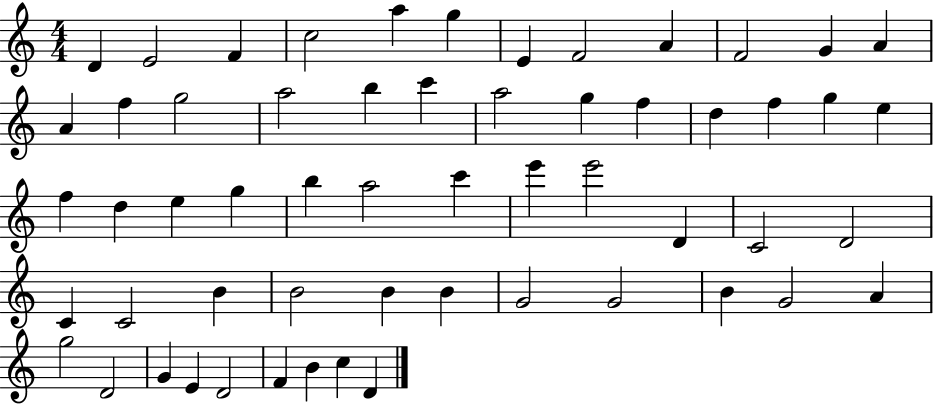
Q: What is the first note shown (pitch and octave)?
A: D4